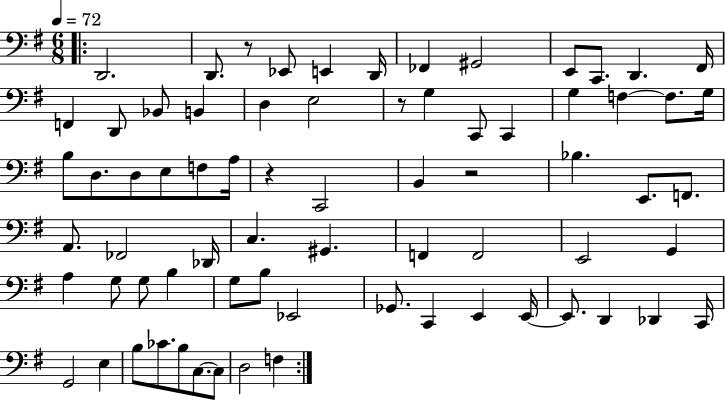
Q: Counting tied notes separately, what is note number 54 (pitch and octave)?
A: E2